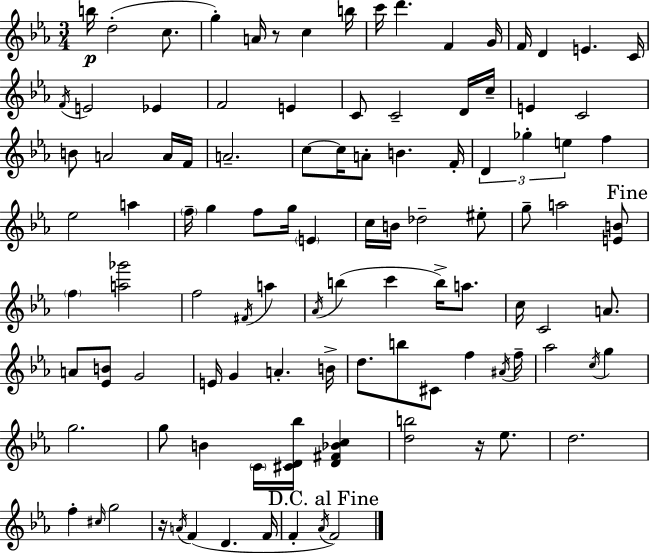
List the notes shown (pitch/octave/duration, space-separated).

B5/s D5/h C5/e. G5/q A4/s R/e C5/q B5/s C6/s D6/q. F4/q G4/s F4/s D4/q E4/q. C4/s {F4/s} E4/h Eb4/q F4/h E4/q C4/e C4/h D4/s C5/s E4/q C4/h B4/e A4/h A4/s F4/s A4/h. C5/e C5/s A4/e B4/q. F4/s 3(D4/q Gb5/q E5/q) F5/q Eb5/h A5/q F5/s G5/q F5/e G5/s E4/q C5/s B4/s Db5/h E#5/e G5/e A5/h [E4,B4]/e F5/q [A5,Gb6]/h F5/h {F#4/s} A5/q {Ab4/s} B5/q C6/q B5/s A5/e. C5/s C4/h A4/e. A4/e [Eb4,B4]/e G4/h E4/s G4/q A4/q. B4/s D5/e. B5/e C#4/e F5/q {A#4/s} F5/s Ab5/h {C5/s} G5/q G5/h. G5/e B4/q C4/s [C#4,D4,Bb5]/s [D4,F#4,Bb4,C5]/q [D5,B5]/h R/s Eb5/e. D5/h. F5/q {C#5/s} G5/h R/s {A4/s} F4/q D4/q. F4/s F4/q {Ab4/s} F4/h